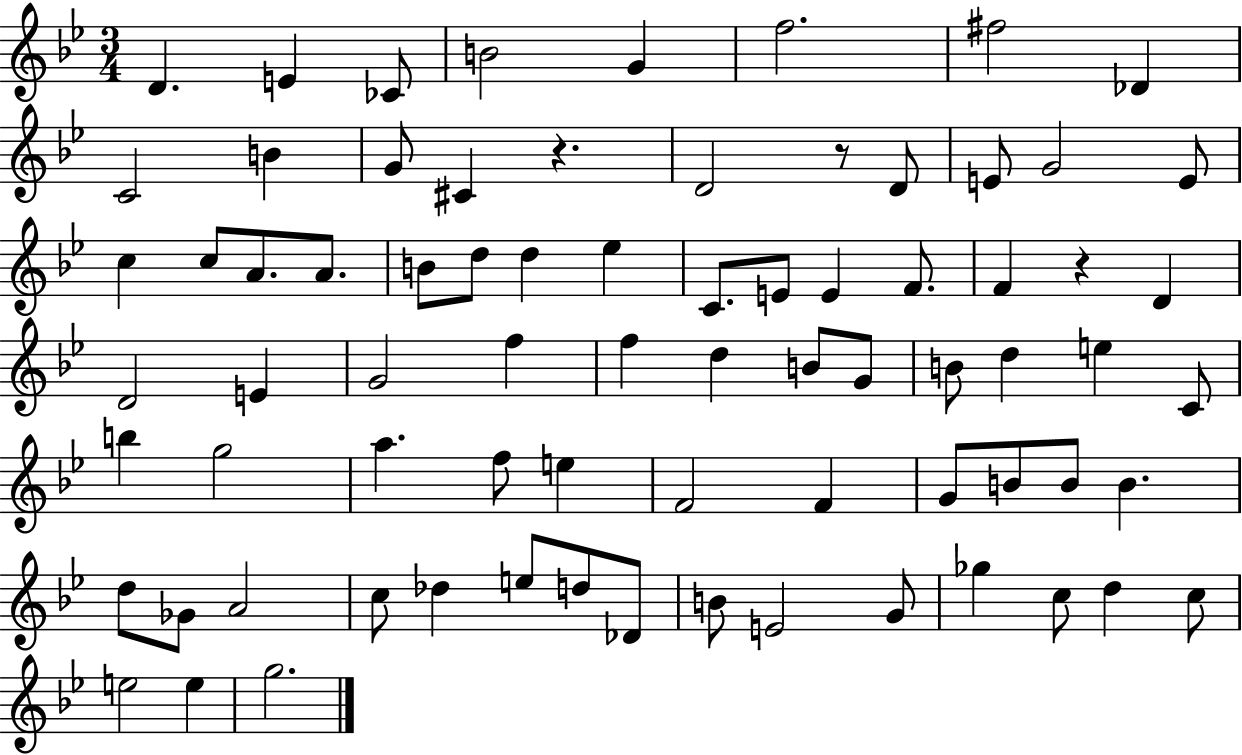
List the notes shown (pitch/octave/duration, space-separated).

D4/q. E4/q Cb4/e B4/h G4/q F5/h. F#5/h Db4/q C4/h B4/q G4/e C#4/q R/q. D4/h R/e D4/e E4/e G4/h E4/e C5/q C5/e A4/e. A4/e. B4/e D5/e D5/q Eb5/q C4/e. E4/e E4/q F4/e. F4/q R/q D4/q D4/h E4/q G4/h F5/q F5/q D5/q B4/e G4/e B4/e D5/q E5/q C4/e B5/q G5/h A5/q. F5/e E5/q F4/h F4/q G4/e B4/e B4/e B4/q. D5/e Gb4/e A4/h C5/e Db5/q E5/e D5/e Db4/e B4/e E4/h G4/e Gb5/q C5/e D5/q C5/e E5/h E5/q G5/h.